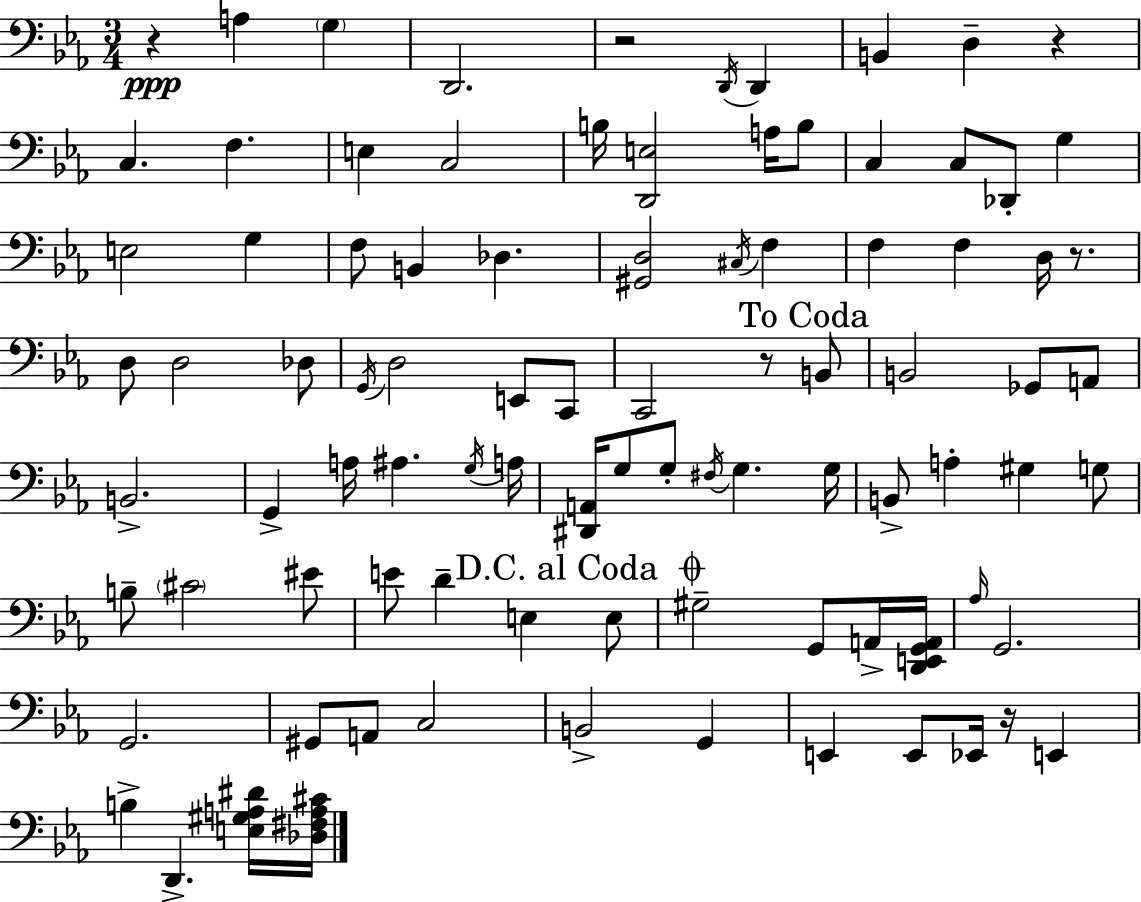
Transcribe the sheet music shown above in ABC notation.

X:1
T:
M:3/4
L:1/8
K:Eb clef=bass
!ppp!z2 =A,2 G,2 | D,,6 | z4 {/D,,/2} D,,2 | =B,,2 !tenuto!D,2 z2 |
C,3 F,3 | =E,2 C,4 | =B,/2 [D,,=E,]4 =A,/2 =B, | C,2 C, ._D,, G,2 |
=E,4 G,2 | F, =B,,2 _D,3 | [^G,,D,]4 {/^C,/2} F,2 | F,2 F,2 D,/2 z3/2 |
D, D,4 _D, | {/G,,/2} D,4 =E,, C,, | C,,4 z =B,, "^To Coda"| =B,,4 _G,, =A,, |
!accent!=B,,6 | !accent!G,,2 =A,/2 ^A,3 {/G,/2} =A,/2 | [^D,,=A,,]/2 G, .G, {/^F,/2} G,3 G,/2 | !accent!=B,, .=A,2 ^G,2 =G, |
!tenuto!=B, ^C4 ^E | =E !tenuto!D2 =E,2 =E, "^D.C. al Coda"| !coda!!tenuto!^G,4 =G,, !accent!=A,,/2 [D,,=E,,=G,,=A,,]/2 | {A,/2} G,,6 |
G,,6 | ^G,, =A,, C,4 | !accent!=B,,4 G,,2 | =E,,2 =E,, _E,,/2 z/2 =E,,2 |
!accent!=B,2 !accent!D,,3 [=E,^G,=A,^D]/2 [_D,^F,=A,^C]/2 |]